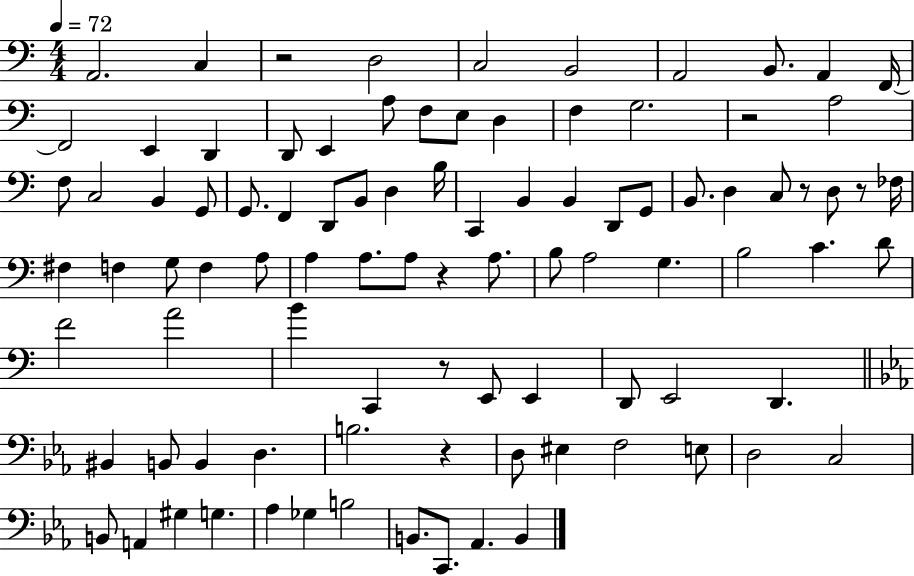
X:1
T:
M:4/4
L:1/8
Q:1/4=72
K:C clef=bass
A,,6 C,2 | z4 D,4 | C,4 B,,4 | A,,4 B,,3/2 A,,2 F,,/2- |
F,,4 E,,2 D,,2 | D,, E,,2 A, F, E, D,2 | F,2 G,6 | z4 A,4 |
F, C,4 B,,2 G,, | G,,3/2 F,,2 D,, B,, D,2 B,/2 | C,,2 B,,2 B,,2 D,, G,, | B,,3/2 D,2 C, z D, z _F,/2 |
^F,2 =F,2 G, =F,2 A, | A,2 A,3/2 A, z2 A,3/2 | B, A,4 G,3 | B,4 C3 D |
F4 A4 | B2 C,,2 z E,, E,,2 | D,, E,,4 D,,3 ||
K:Eb clef=bass
^B,,2 =B,, =B,,2 D,3 | =B,6 z2 | D, ^E,2 F,4 =E, | D,4 C,4 |
=B,, =A,,2 ^G,2 =G,3 | A,2 _G,2 =B,4 | =B,,3/2 C,,3/2 A,,3 =B,,2 |]